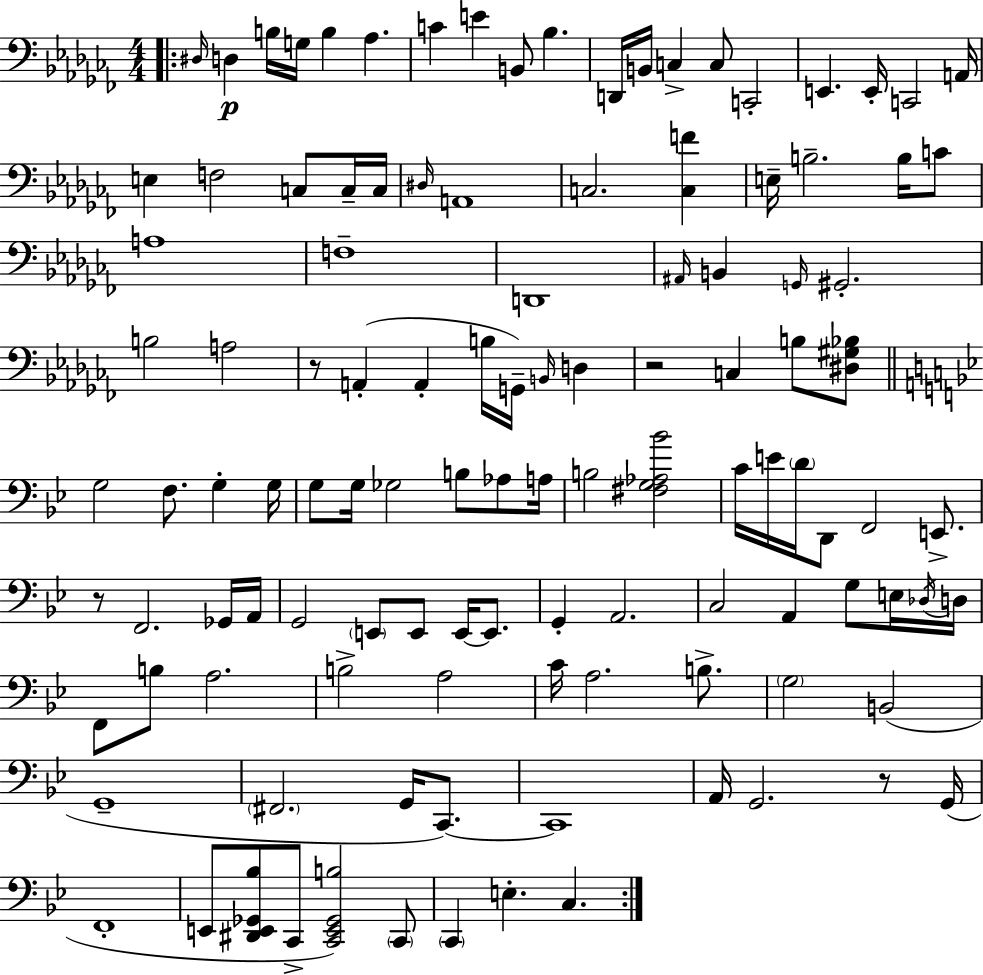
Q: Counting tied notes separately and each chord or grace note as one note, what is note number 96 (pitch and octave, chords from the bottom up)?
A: F#2